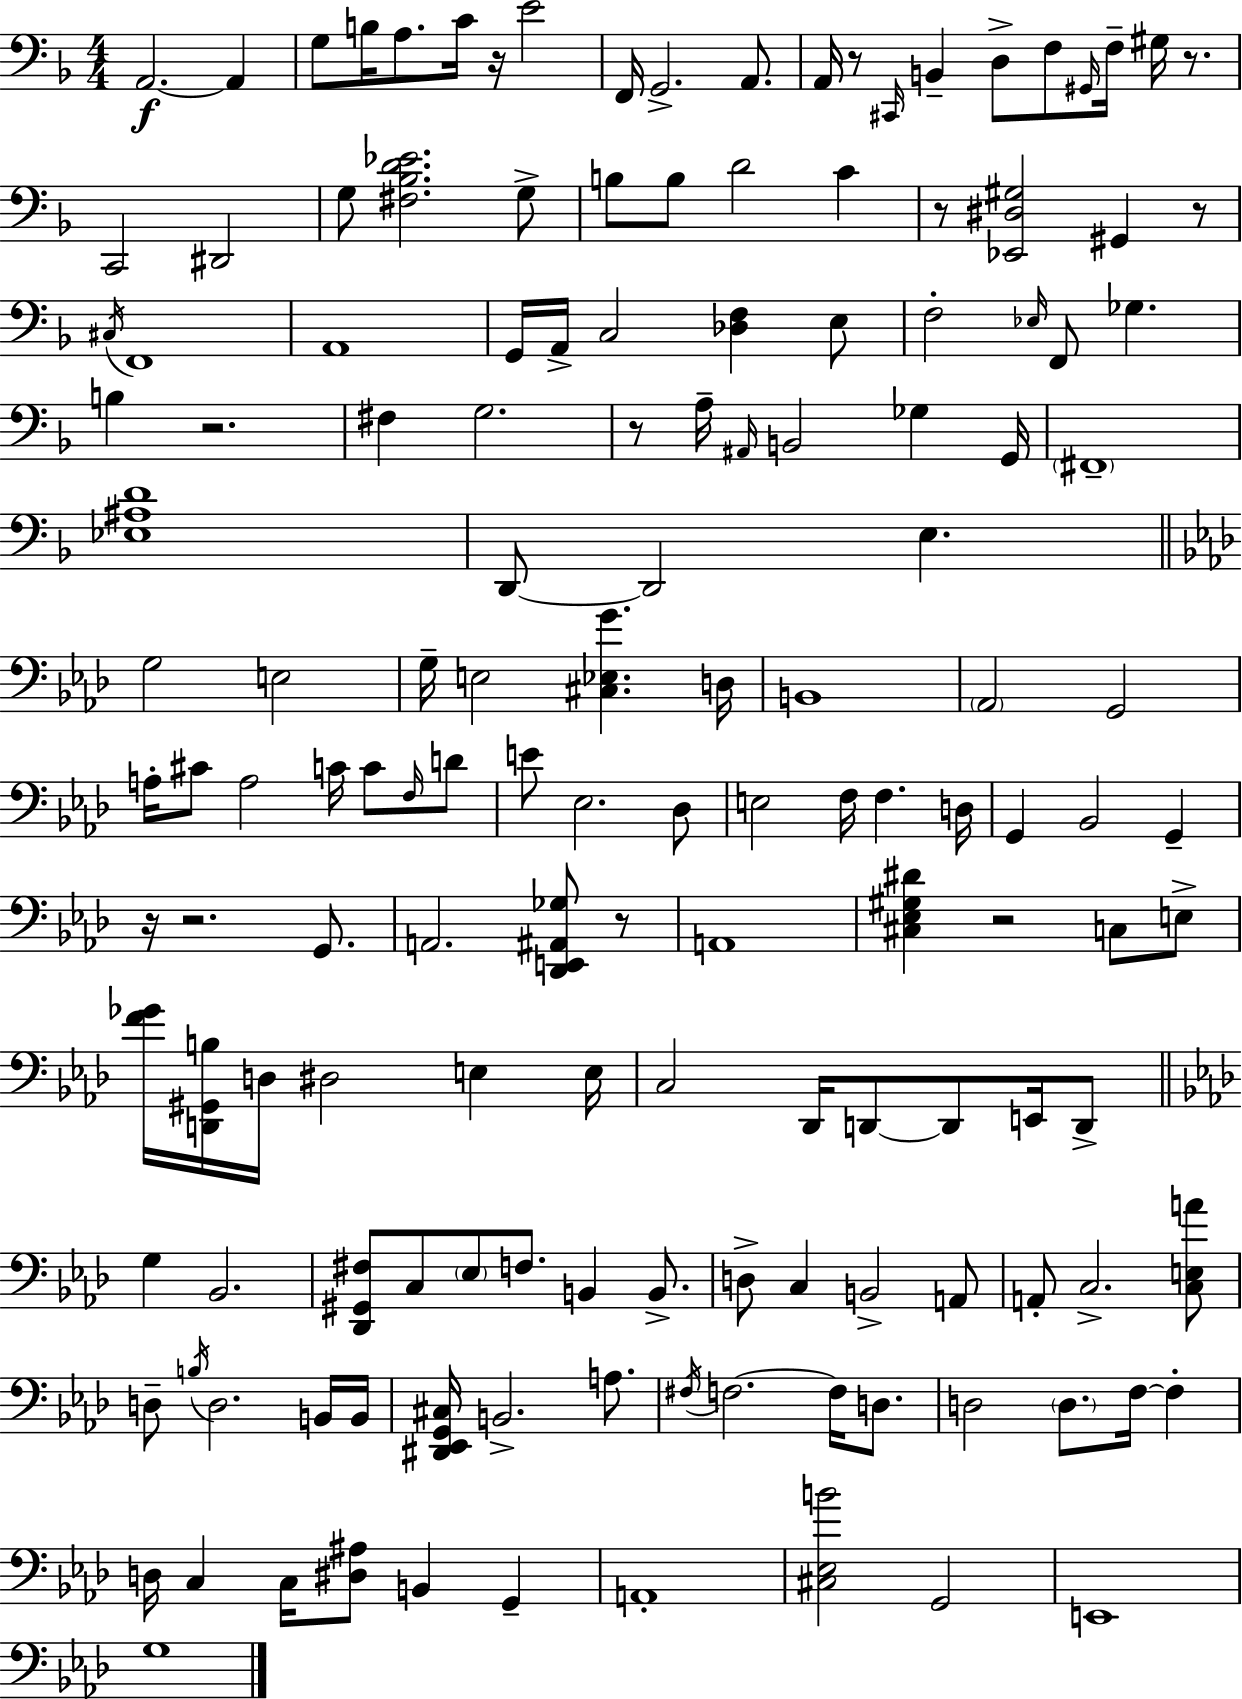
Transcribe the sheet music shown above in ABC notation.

X:1
T:
M:4/4
L:1/8
K:Dm clef=bass
!f!A,,6- A,,2 | G, =B,/2 A,3/2 C/2 z/2 E4 | F,,/2 !accent!G,,6 A,,3/2 | A,,/2 z {^C,,/2} !tenuto!=B,,2 !accent!D, F, {^G,,/2} !tenuto!F,/2 ^G,/2 z3/2 |
C,,4 ^D,,4 | G, [^F,B,D_E]6 !accent!G, | =B, =B, D4 C2 | z [_E,,^D,^G,]4 ^G,,2 z |
{/^C,/2} F,,8 | A,,8 | G,,/2 !accent!A,,/2 C,4 [_D,F,]2 E, | .F,4 {_E,/2} F,, _G,3 |
=B,2 z6 | ^F,2 G,6 | z !tenuto!A,/2 {^A,,/2} =B,,4 _G,2 =G,,/2 | !tenuto!^F,,8 |
[_E,^A,D]8 | D,,- D,,4 E,3 ||
K:Ab clef=bass
G,4 =E,4 | !tenuto!G,/2 =E,4 [^C,_E,G]3 =D,/2 | =B,,8 | A,,4 G,,4 |
.=A,/2 ^C =A,4 =C/2 =C {F,/2} =D | =E _E,6 D, | =E,4 F,/2 F,3 =D,/2 | G,,2 B,,4 !tenuto!G,,2 |
z/2 z6 G,,3/2 | =A,,6 [D,,=E,,^A,,_G,] z | =A,,8 | [^C,E,^G,^D]2 z4 =C, !accent!=E, |
[F_G]/2 [=D,,^G,,=B,]/2 =D,/2 ^D,4 =E,2 =E,/2 | C,4 D,,/2 =D,,- =D,, =E,,/2 !accent!=D,, ||
K:Fm clef=bass
G,2 B,,6 | [D,,^G,,^F,] C, E, =F,3/2 =B,,2 !accent!=B,,3/2 | !accent!=D, C,2 !accent!=B,,4 =A,, | .=A,, !accent!C,6 [C,=E,=A] |
!tenuto!=D, {/=B,/2} =D,6 =B,,/2 =B,,/2 | [^D,,E,,G,,^C,]/2 !accent!=B,,6 =A,3/2 | {/^F,/2} =F,6- =F,/2 =D,3/2 | =D,4 =D,3/2 F,/2- .F,2 |
=D,/2 C,2 C,/2 [^D,^A,] =B,,2 !tenuto!G,,2 | .=A,,8 | [^C,E,=B]4 G,,4 | =E,,8 |
G,8 |]